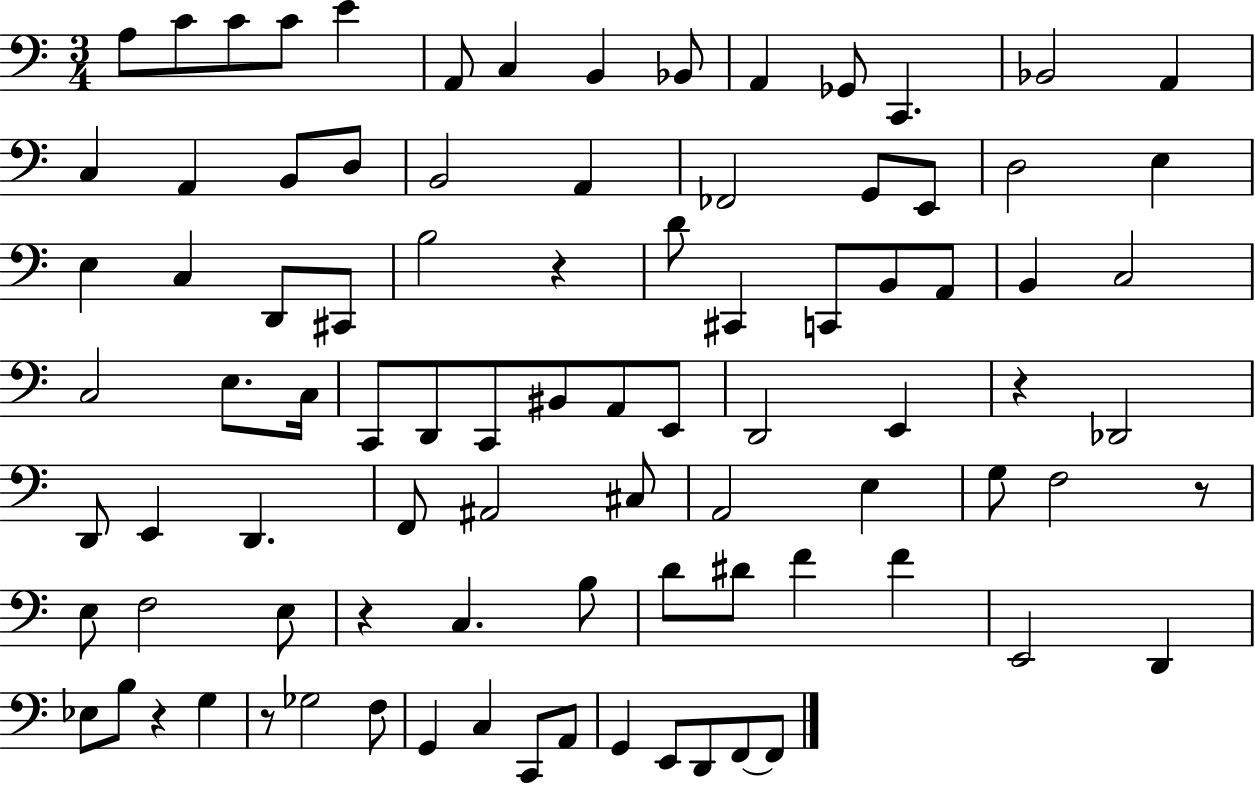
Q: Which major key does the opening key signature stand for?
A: C major